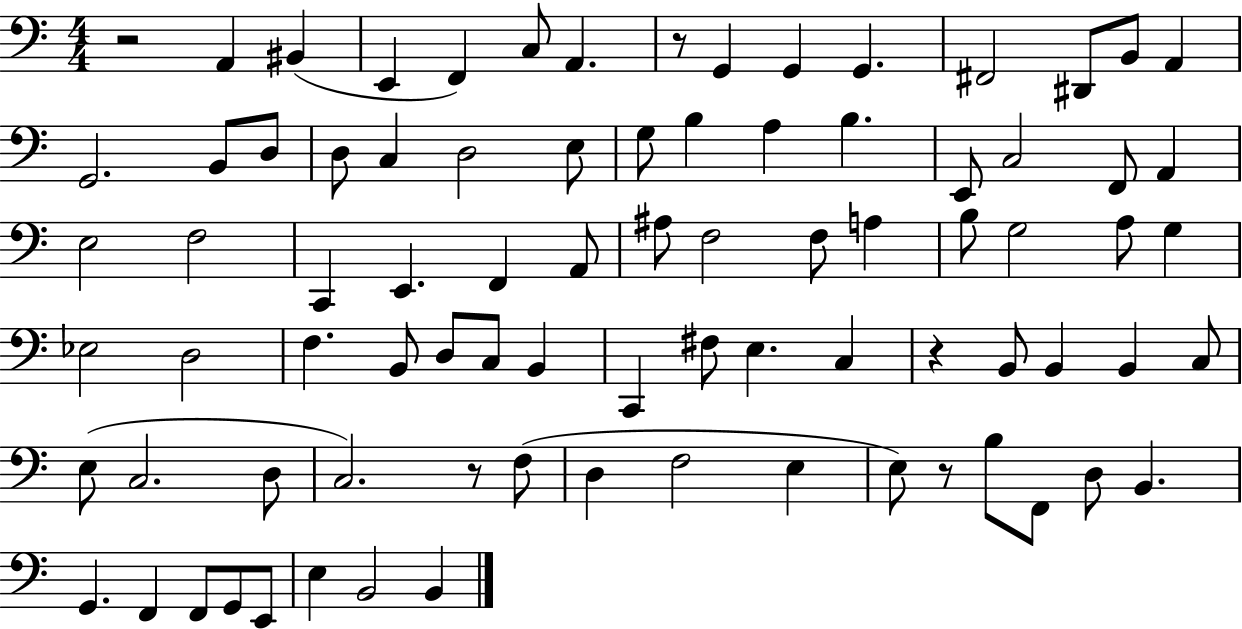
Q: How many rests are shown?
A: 5